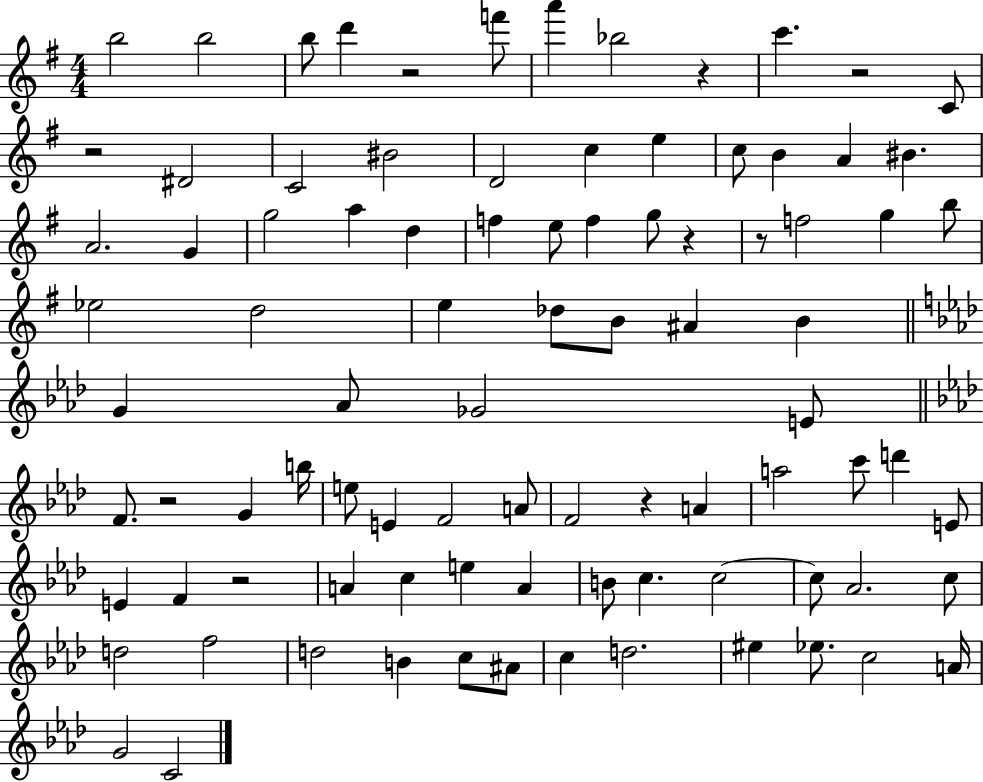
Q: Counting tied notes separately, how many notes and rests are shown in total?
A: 90